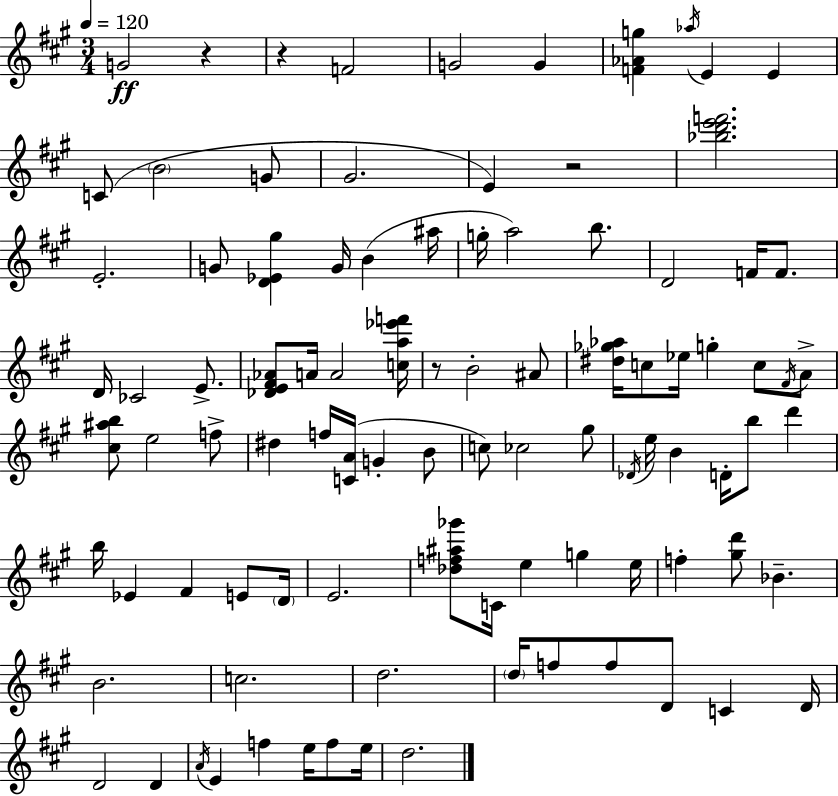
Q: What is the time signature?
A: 3/4